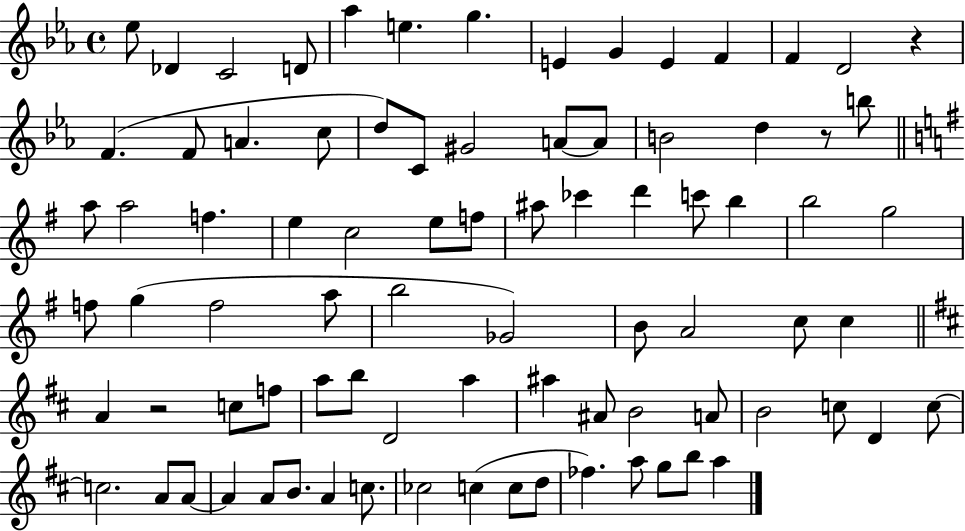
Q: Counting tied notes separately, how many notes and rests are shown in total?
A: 84